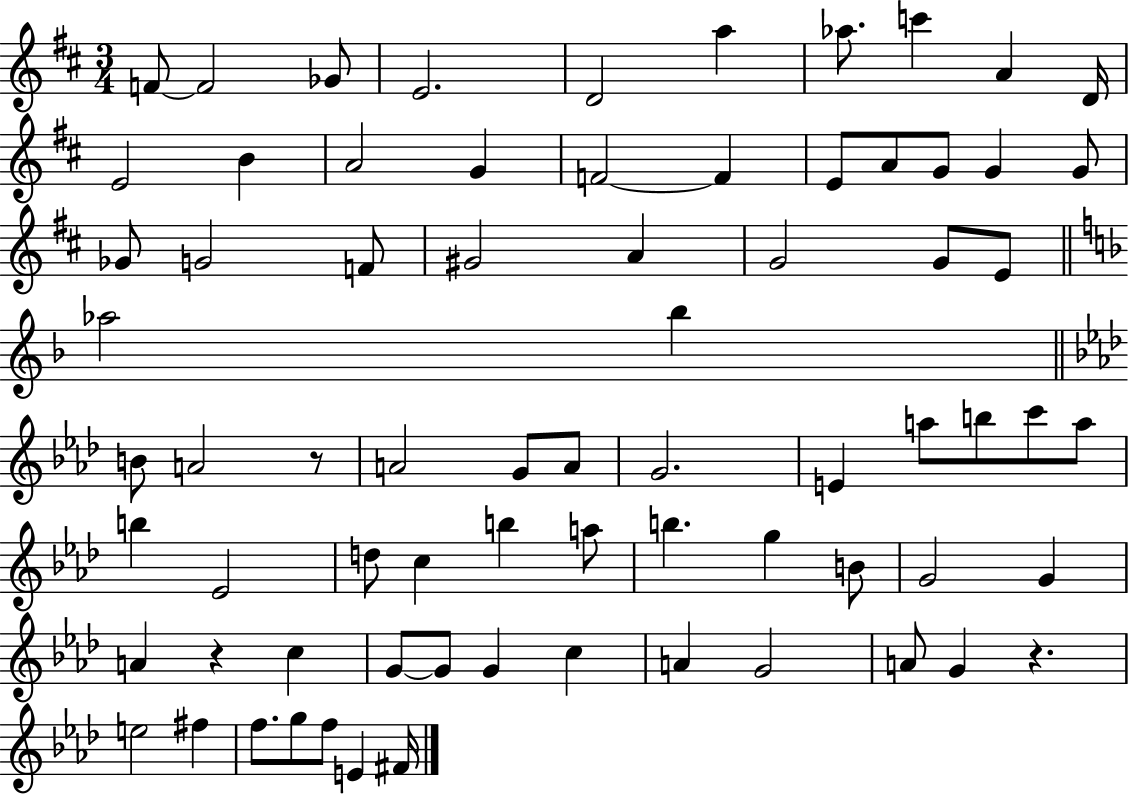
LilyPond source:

{
  \clef treble
  \numericTimeSignature
  \time 3/4
  \key d \major
  f'8~ f'2 ges'8 | e'2. | d'2 a''4 | aes''8. c'''4 a'4 d'16 | \break e'2 b'4 | a'2 g'4 | f'2~ f'4 | e'8 a'8 g'8 g'4 g'8 | \break ges'8 g'2 f'8 | gis'2 a'4 | g'2 g'8 e'8 | \bar "||" \break \key d \minor aes''2 bes''4 | \bar "||" \break \key aes \major b'8 a'2 r8 | a'2 g'8 a'8 | g'2. | e'4 a''8 b''8 c'''8 a''8 | \break b''4 ees'2 | d''8 c''4 b''4 a''8 | b''4. g''4 b'8 | g'2 g'4 | \break a'4 r4 c''4 | g'8~ g'8 g'4 c''4 | a'4 g'2 | a'8 g'4 r4. | \break e''2 fis''4 | f''8. g''8 f''8 e'4 fis'16 | \bar "|."
}